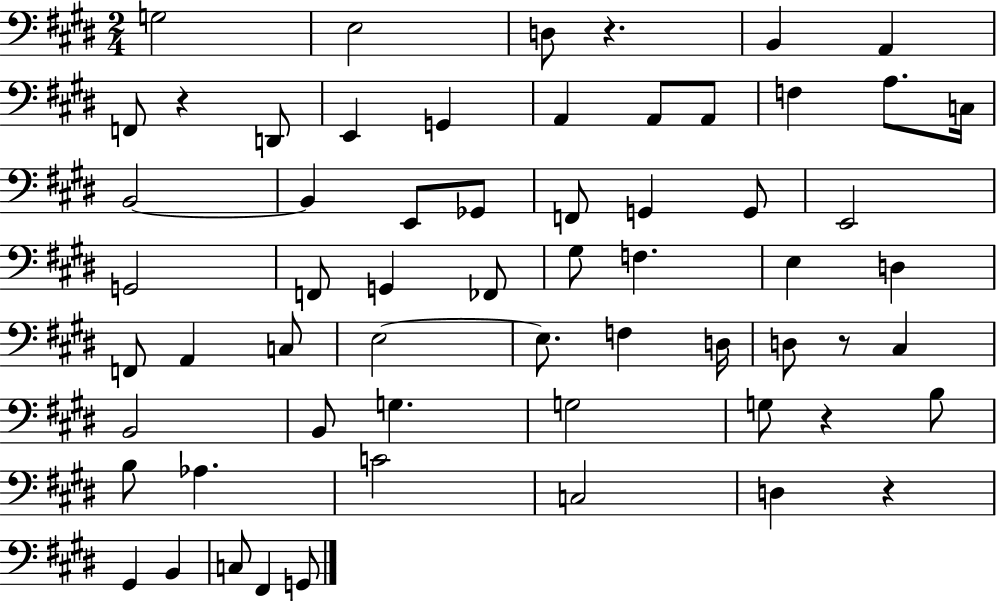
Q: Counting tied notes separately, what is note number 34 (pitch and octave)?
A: C3